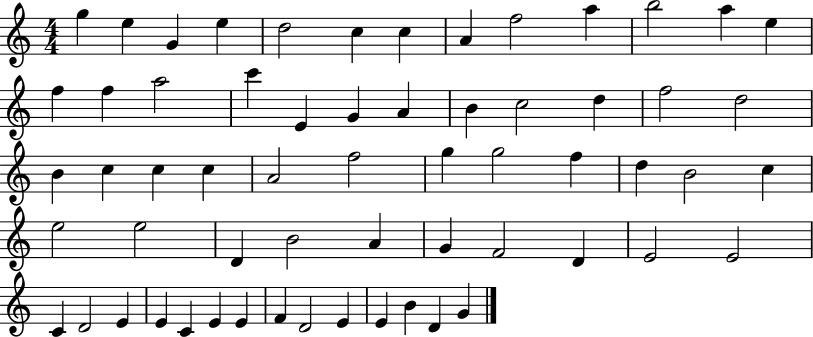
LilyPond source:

{
  \clef treble
  \numericTimeSignature
  \time 4/4
  \key c \major
  g''4 e''4 g'4 e''4 | d''2 c''4 c''4 | a'4 f''2 a''4 | b''2 a''4 e''4 | \break f''4 f''4 a''2 | c'''4 e'4 g'4 a'4 | b'4 c''2 d''4 | f''2 d''2 | \break b'4 c''4 c''4 c''4 | a'2 f''2 | g''4 g''2 f''4 | d''4 b'2 c''4 | \break e''2 e''2 | d'4 b'2 a'4 | g'4 f'2 d'4 | e'2 e'2 | \break c'4 d'2 e'4 | e'4 c'4 e'4 e'4 | f'4 d'2 e'4 | e'4 b'4 d'4 g'4 | \break \bar "|."
}